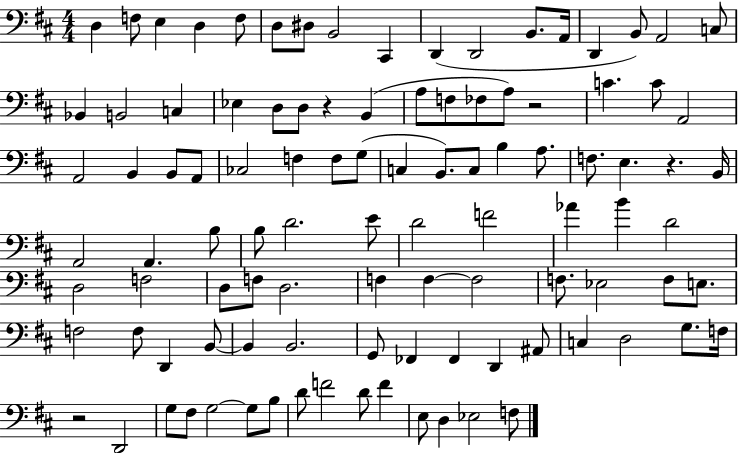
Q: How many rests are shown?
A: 4